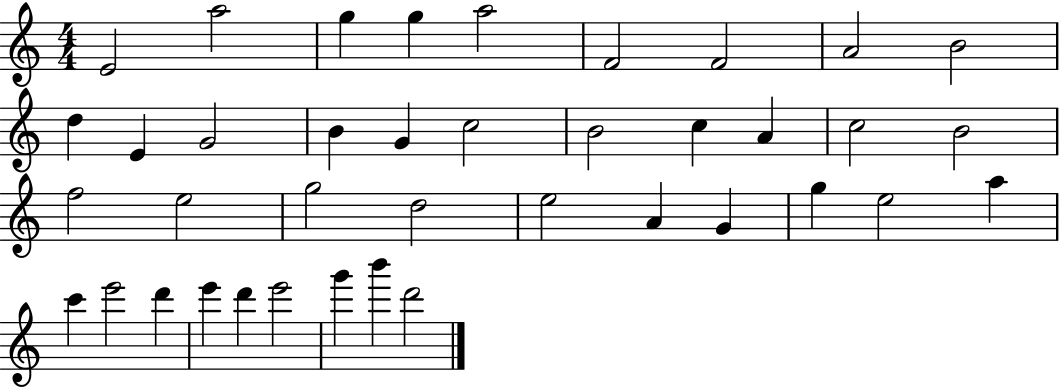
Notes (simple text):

E4/h A5/h G5/q G5/q A5/h F4/h F4/h A4/h B4/h D5/q E4/q G4/h B4/q G4/q C5/h B4/h C5/q A4/q C5/h B4/h F5/h E5/h G5/h D5/h E5/h A4/q G4/q G5/q E5/h A5/q C6/q E6/h D6/q E6/q D6/q E6/h G6/q B6/q D6/h